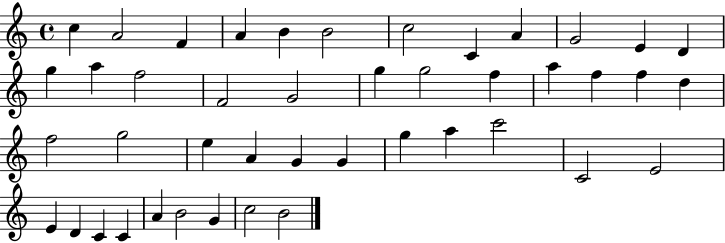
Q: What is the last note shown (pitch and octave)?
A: B4